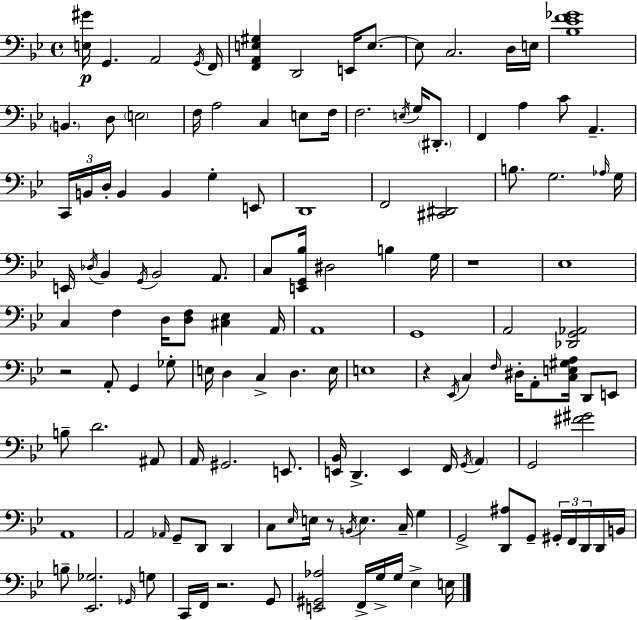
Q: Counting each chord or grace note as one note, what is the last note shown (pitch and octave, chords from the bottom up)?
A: E3